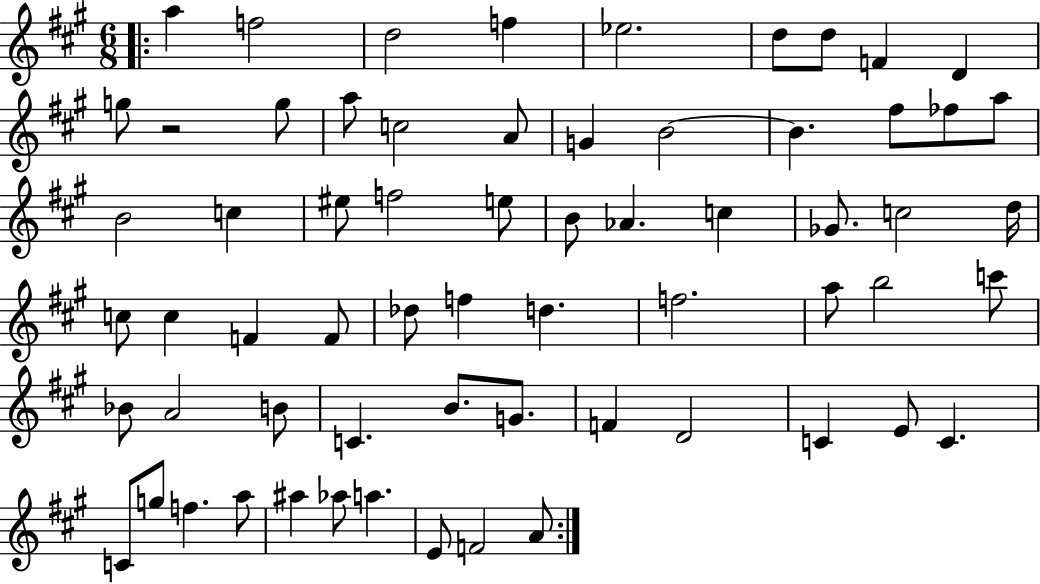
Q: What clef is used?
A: treble